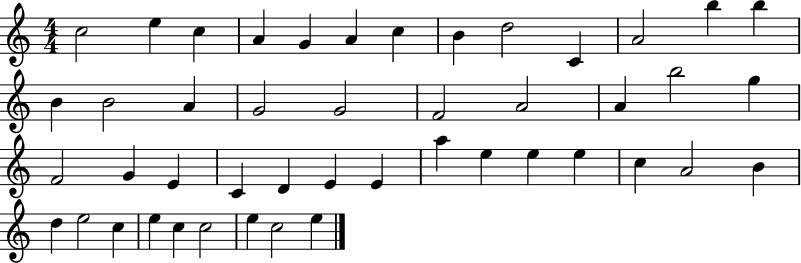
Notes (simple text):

C5/h E5/q C5/q A4/q G4/q A4/q C5/q B4/q D5/h C4/q A4/h B5/q B5/q B4/q B4/h A4/q G4/h G4/h F4/h A4/h A4/q B5/h G5/q F4/h G4/q E4/q C4/q D4/q E4/q E4/q A5/q E5/q E5/q E5/q C5/q A4/h B4/q D5/q E5/h C5/q E5/q C5/q C5/h E5/q C5/h E5/q